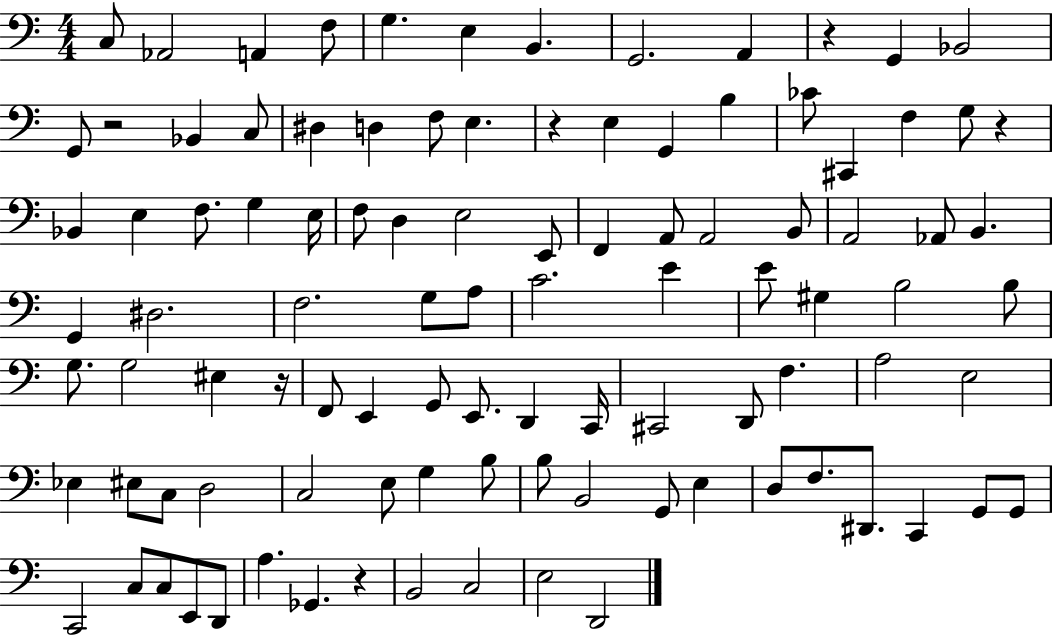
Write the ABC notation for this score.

X:1
T:
M:4/4
L:1/8
K:C clef=bass
C, _A,,4 =A,,2 F, | G,3 E,2 B,,3 | G,,6 A,,2 | z2 G,,2 _B,,4 |
G,, z4 _B,,2 C, | ^D,2 =D,2 F, E,3 | z2 E,2 G,,2 B,2 | _C ^C,,2 F,2 G, z2 |
_B,,2 E,2 F,3/2 G,2 E,/2 | F, D,2 E,4 E,, | F,,2 A,, A,,4 B,, | A,,4 _A,, B,,3 |
G,,2 ^D,6 | F,6 G, A, | C6 E2 | E ^G,2 B,4 B, |
G,3/2 G,4 ^E,2 z/2 | F,, E,,2 G,, E,,3/2 D,,2 C,,/2 | ^C,,4 D,, F,3 | A,4 E,4 |
_E,2 ^E, C, D,4 | C,4 E, G,2 B, | B, B,,4 G,, E,2 | D, F,3/2 ^D,,3/2 C,,2 G,, G,, |
C,,4 C, C, E,, D,, | A,3 _G,,3 z2 | B,,4 C,4 | E,4 D,,4 |]